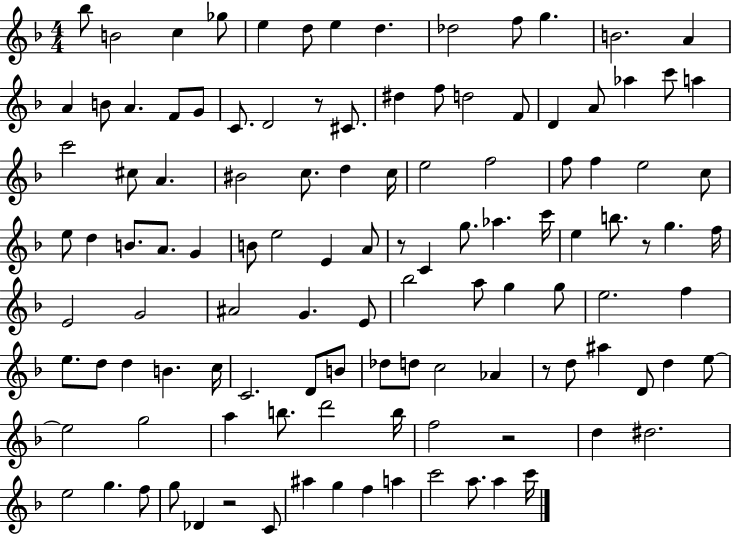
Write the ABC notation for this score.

X:1
T:
M:4/4
L:1/8
K:F
b =B4 c2 _g | e2 d e2 d3 | _d4 f g3 | =B6 A2 |
A2 =B A3 F G | C3/2 D4 z ^C3/2 | ^d2 f =d4 F | D2 A _a2 c' =a2 |
c'4 ^c A3 | ^B4 c3/2 d2 c/2 | e4 f4 | f f2 e4 c |
e d2 =B3/2 A3/2 G2 | =B e4 E2 A | z C2 g3/2 _a3 c'/2 | e2 =b3/2 z g3 f/2 |
E4 G4 | ^A4 G3 E | b4 a g2 g | e6 f2 |
e3/2 d d2 =B3 c/2 | C6 D =B | _d =d c4 _A2 | z d ^a2 D d2 e- |
e4 g4 | a2 =b3/2 d'4 =b/2 | f4 z4 | d2 ^d6 |
e4 g3 f | g _D2 z4 C | ^a2 g2 f2 =a2 | c'4 a3/2 a2 c'/2 |]